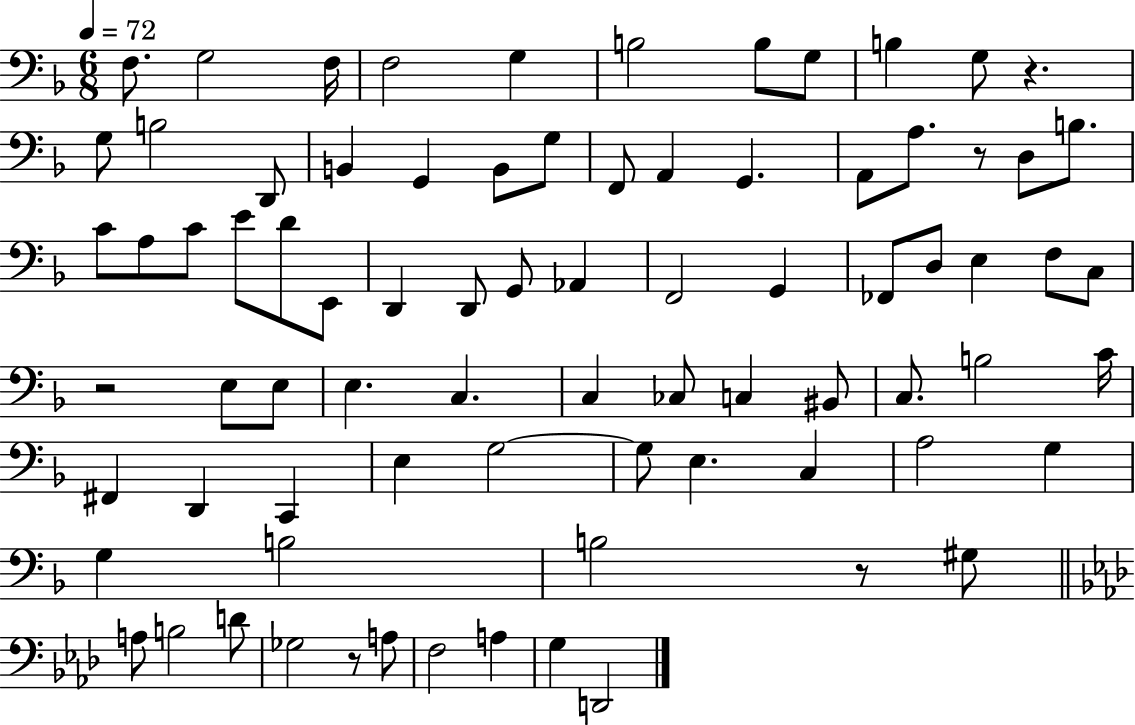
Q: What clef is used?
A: bass